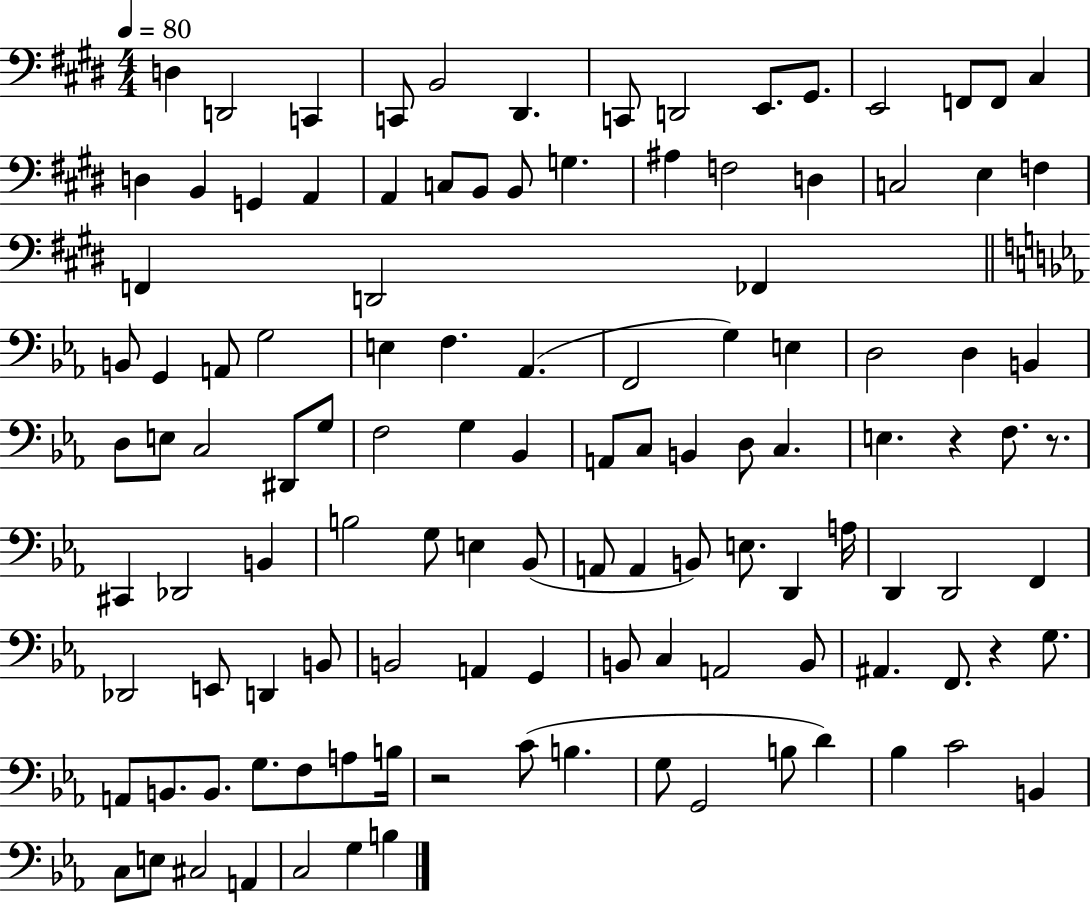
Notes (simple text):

D3/q D2/h C2/q C2/e B2/h D#2/q. C2/e D2/h E2/e. G#2/e. E2/h F2/e F2/e C#3/q D3/q B2/q G2/q A2/q A2/q C3/e B2/e B2/e G3/q. A#3/q F3/h D3/q C3/h E3/q F3/q F2/q D2/h Fb2/q B2/e G2/q A2/e G3/h E3/q F3/q. Ab2/q. F2/h G3/q E3/q D3/h D3/q B2/q D3/e E3/e C3/h D#2/e G3/e F3/h G3/q Bb2/q A2/e C3/e B2/q D3/e C3/q. E3/q. R/q F3/e. R/e. C#2/q Db2/h B2/q B3/h G3/e E3/q Bb2/e A2/e A2/q B2/e E3/e. D2/q A3/s D2/q D2/h F2/q Db2/h E2/e D2/q B2/e B2/h A2/q G2/q B2/e C3/q A2/h B2/e A#2/q. F2/e. R/q G3/e. A2/e B2/e. B2/e. G3/e. F3/e A3/e B3/s R/h C4/e B3/q. G3/e G2/h B3/e D4/q Bb3/q C4/h B2/q C3/e E3/e C#3/h A2/q C3/h G3/q B3/q